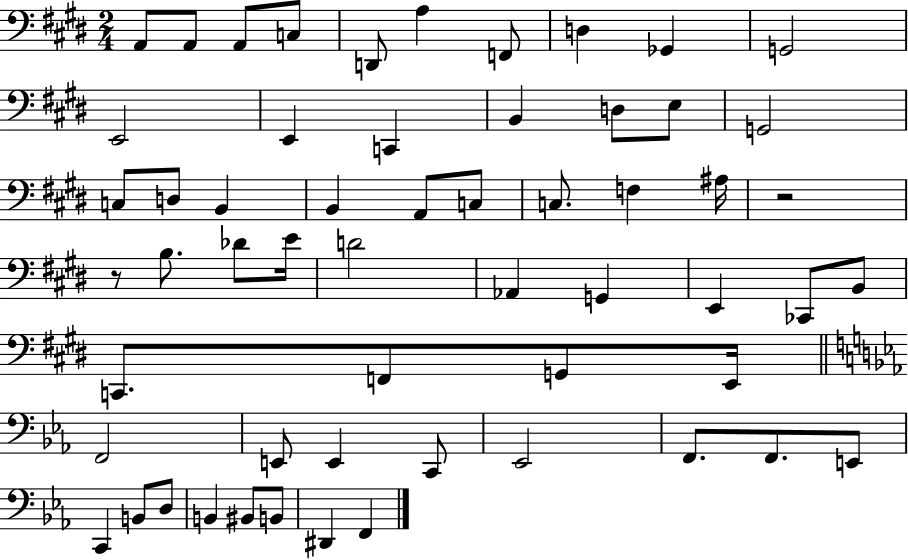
X:1
T:
M:2/4
L:1/8
K:E clef=bass
A,, A,, A,, =C, | =D,, A,2 =F,, | =D,2 _G,,2 | =G,,4 |
E,,4 | E,,2 =C,,2 | B,,2 =D, E, | =G,,4 |
=C, =D, B,,2 | B,,2 A,, =C, | =C,3/2 =F,2 ^A,/2 | z4 |
z B,3/2 _D E/2 | =D4 | _A,,2 =G,,2 | E,,2 _C,, B,, |
=C,,3/2 =F,, =G,, E,,/2 ||
K:Cm clef=bass
F,,4 | =E,, =E,,2 C,, | E,,4 | F,,3/2 F,,3/2 =E,, |
C,,2 =B,, D, | =B,,2 ^B,, =B,, | ^D,,2 F,,2 |]